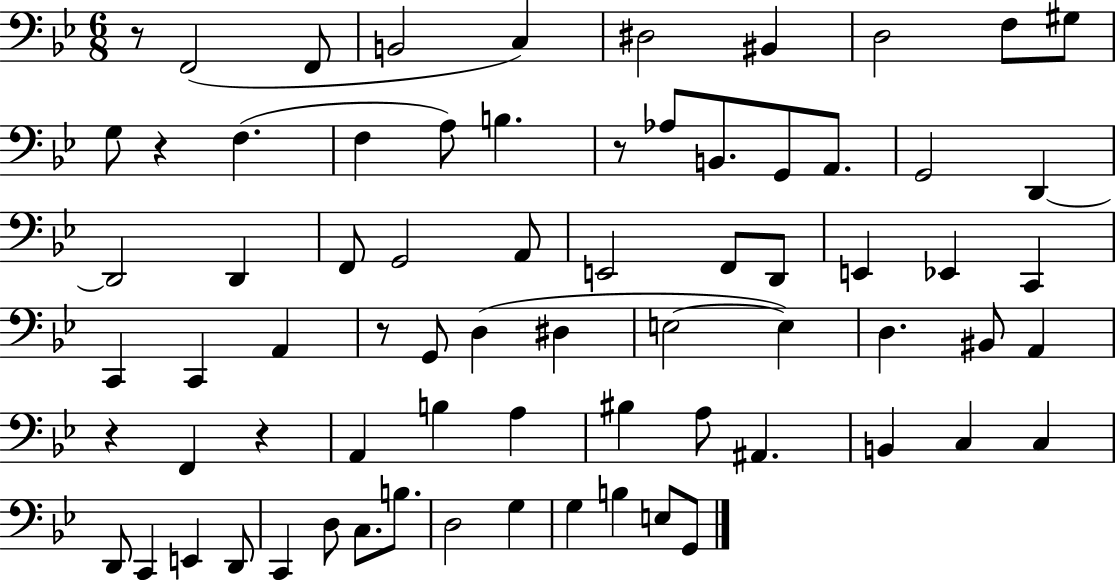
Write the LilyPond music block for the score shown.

{
  \clef bass
  \numericTimeSignature
  \time 6/8
  \key bes \major
  r8 f,2( f,8 | b,2 c4) | dis2 bis,4 | d2 f8 gis8 | \break g8 r4 f4.( | f4 a8) b4. | r8 aes8 b,8. g,8 a,8. | g,2 d,4~ | \break d,2 d,4 | f,8 g,2 a,8 | e,2 f,8 d,8 | e,4 ees,4 c,4 | \break c,4 c,4 a,4 | r8 g,8 d4( dis4 | e2~ e4) | d4. bis,8 a,4 | \break r4 f,4 r4 | a,4 b4 a4 | bis4 a8 ais,4. | b,4 c4 c4 | \break d,8 c,4 e,4 d,8 | c,4 d8 c8. b8. | d2 g4 | g4 b4 e8 g,8 | \break \bar "|."
}